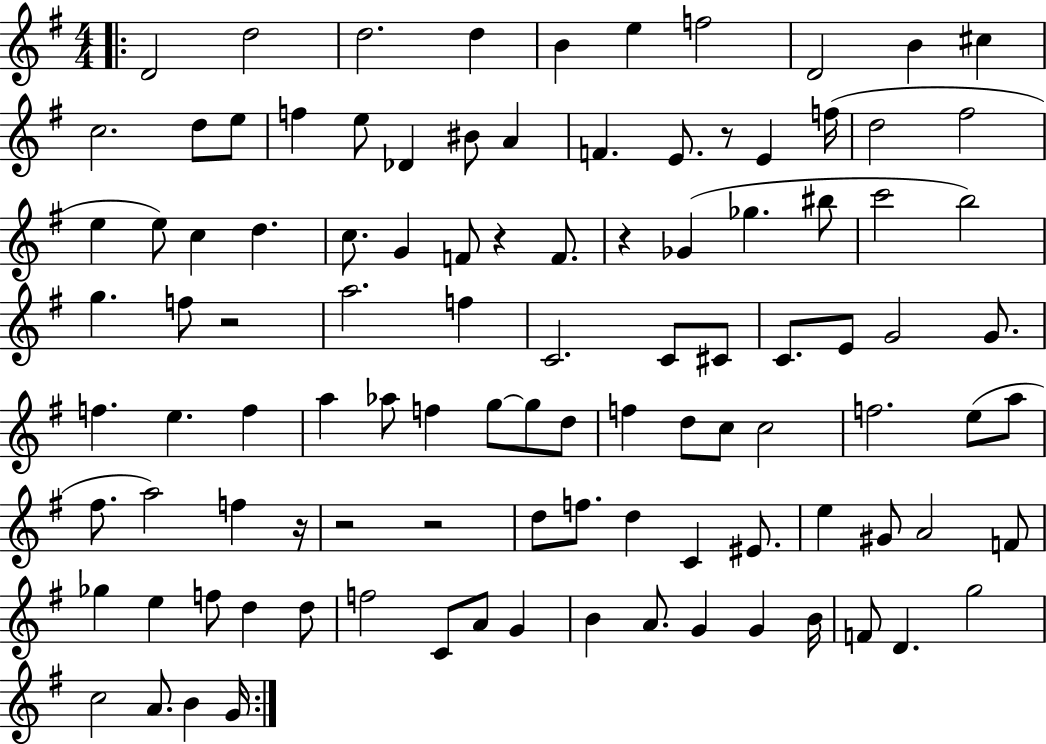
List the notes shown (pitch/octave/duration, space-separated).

D4/h D5/h D5/h. D5/q B4/q E5/q F5/h D4/h B4/q C#5/q C5/h. D5/e E5/e F5/q E5/e Db4/q B#4/e A4/q F4/q. E4/e. R/e E4/q F5/s D5/h F#5/h E5/q E5/e C5/q D5/q. C5/e. G4/q F4/e R/q F4/e. R/q Gb4/q Gb5/q. B#5/e C6/h B5/h G5/q. F5/e R/h A5/h. F5/q C4/h. C4/e C#4/e C4/e. E4/e G4/h G4/e. F5/q. E5/q. F5/q A5/q Ab5/e F5/q G5/e G5/e D5/e F5/q D5/e C5/e C5/h F5/h. E5/e A5/e F#5/e. A5/h F5/q R/s R/h R/h D5/e F5/e. D5/q C4/q E#4/e. E5/q G#4/e A4/h F4/e Gb5/q E5/q F5/e D5/q D5/e F5/h C4/e A4/e G4/q B4/q A4/e. G4/q G4/q B4/s F4/e D4/q. G5/h C5/h A4/e. B4/q G4/s